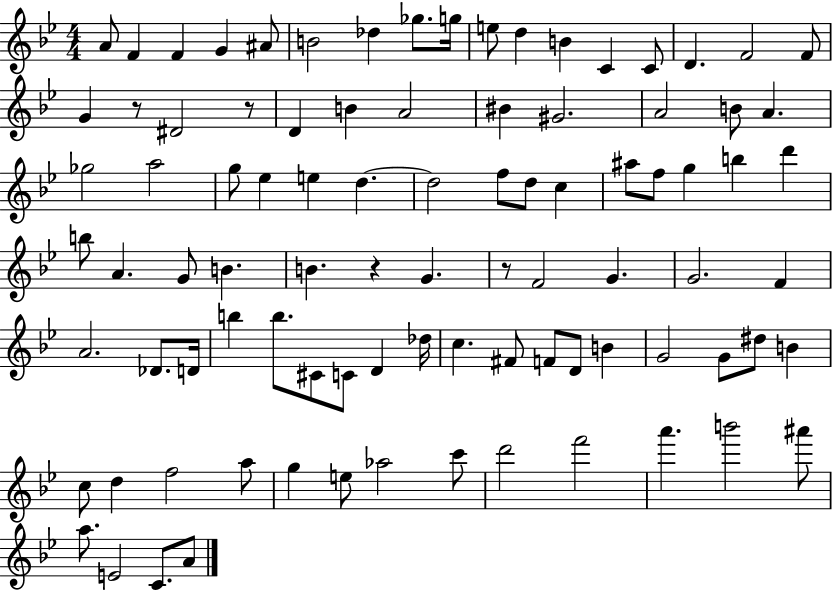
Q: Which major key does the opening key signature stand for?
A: Bb major